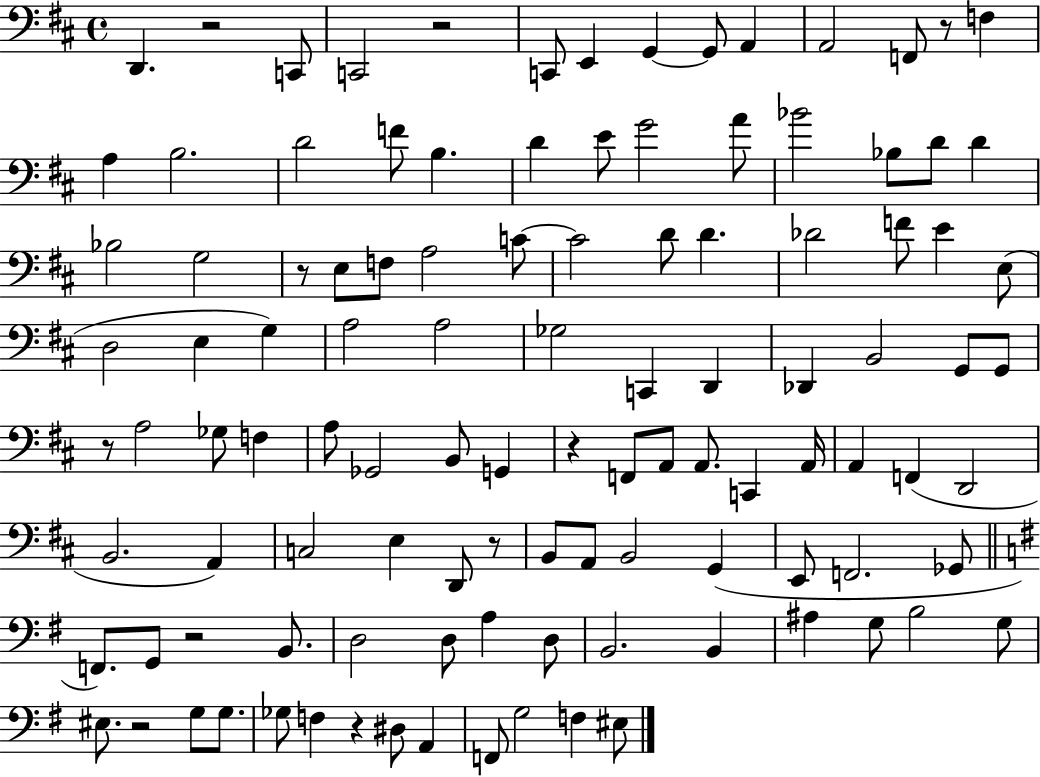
X:1
T:
M:C
L:1/8
K:D clef=bass
D,,3 z4 =C,, | =C,,4 z4 | =C,, E,,2 G,,2- G,, A,,2 | A,,4 =F,, z =F,2 |
A,2 B,6 | D4 =F B,3 | D2 E G4 A | _B4 _B, D D2 |
_B,4 G,4 | z E, =F, A,4 =C- | =C4 D D3 | _D4 =F E2 (E, |
D,4 E,2 G,2) | A,4 A,4 | _G,4 =C,,2 D,,2 | _D,,2 B,,4 G,, G,, |
z A,4 _G, =F,2 | A, _G,,4 B,, =G,,2 | z2 =F,, A,, A,,3/2 =C,,2 A,,/2 | A,,2 (=F,,2 D,,4 |
B,,6 A,,2) | =C,4 E,2 D,, z | B,, A,, B,,4 (G,,2 | E,, =F,,6 _G,, ||
K:G clef=bass
=F,,3/2) G,, z4 B,,3/2 | D,4 D, A,2 D, | B,,6 B,,2 | ^A,2 G, B,4 G, |
^E,3/2 z4 G, G,3/2 | _G, =F,2 z2 ^D, A,,2 | =F,, G,4 =F,2 ^E, |]